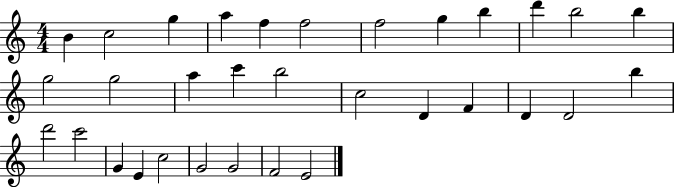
{
  \clef treble
  \numericTimeSignature
  \time 4/4
  \key c \major
  b'4 c''2 g''4 | a''4 f''4 f''2 | f''2 g''4 b''4 | d'''4 b''2 b''4 | \break g''2 g''2 | a''4 c'''4 b''2 | c''2 d'4 f'4 | d'4 d'2 b''4 | \break d'''2 c'''2 | g'4 e'4 c''2 | g'2 g'2 | f'2 e'2 | \break \bar "|."
}